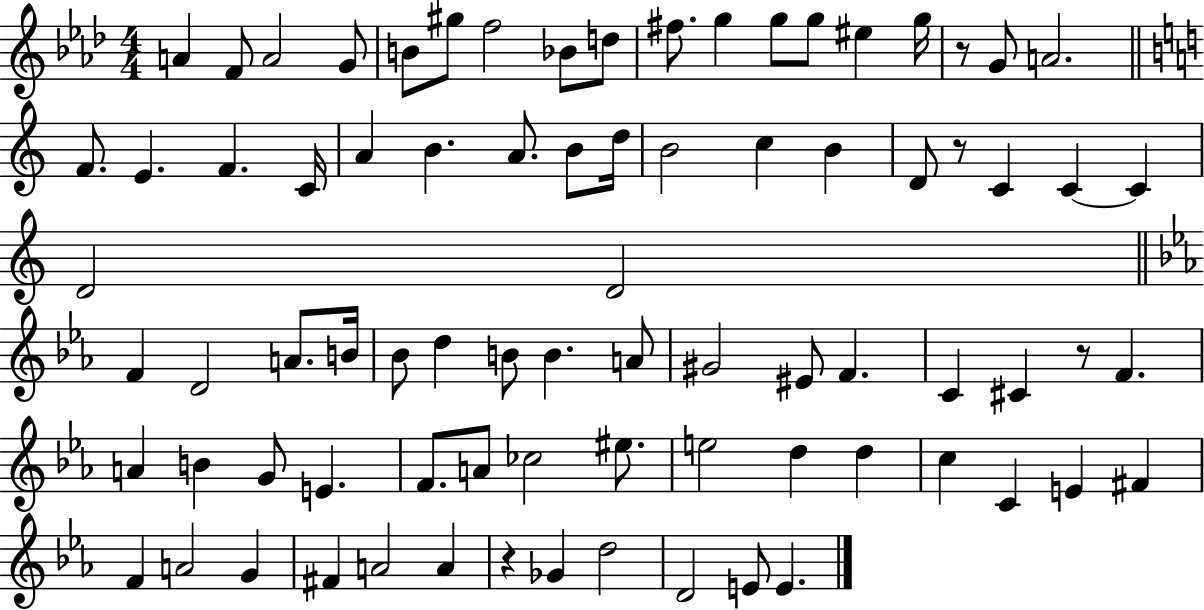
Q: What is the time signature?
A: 4/4